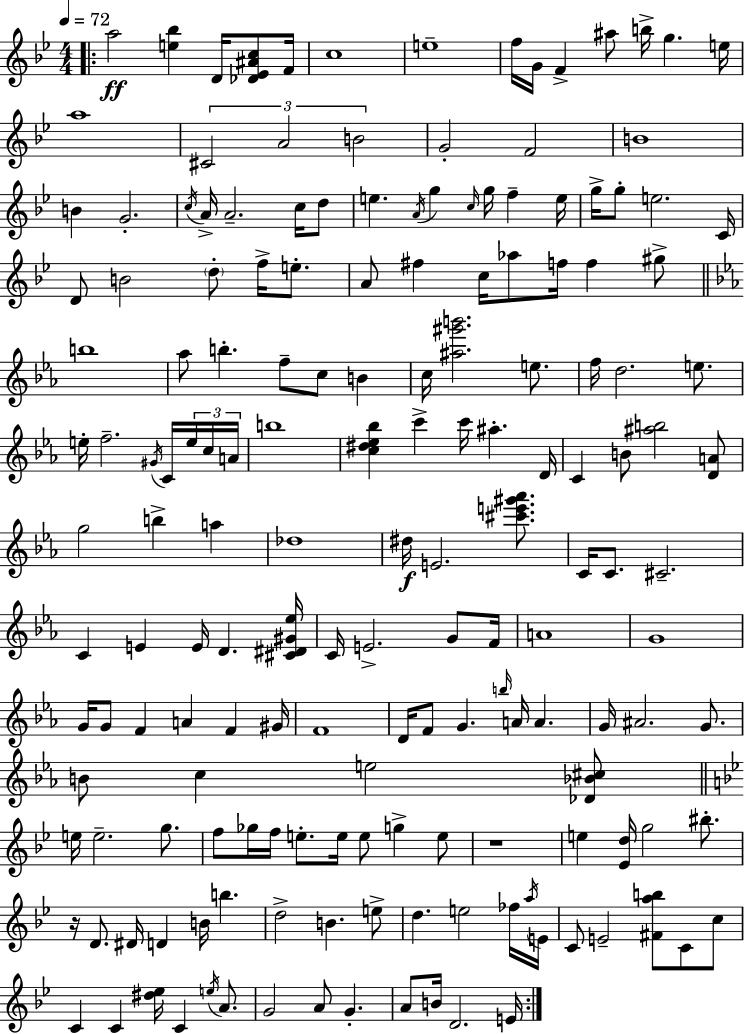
X:1
T:
M:4/4
L:1/8
Q:1/4=72
K:Gm
|: !ff!a4 [=eb]2 D/2 [_D_E^Ac] F/2 | c8 | !tenuto!=e8 | f/2 G/2 !accent!F2 ^a !accent!=b/2 g3 =e/2 |
a8 | (3^C4 A4 =B4 | .G4 F4 | =B8 |
=B2 .G6 | {/c/2} !accent!A/2 !tenuto!A6 c/2 d | =e3 {/A/2} g2 {c/2} g/2 !tenuto!f2 =e/2 | !accent!g/2 .g =e6 C/2 |
D =B4 .d !accent!f/2 .=e3/2 | A ^f2 c/2 _a =f/2 =f2 !accent!^g ||
K:Cm
=b8 | a .=b3 !tenuto!f c =B2 | c/2 [^a^g'=b']6 =e3/2 | f/2 d6 =e3/2 |
.=e/2 !tenuto!f6 {/^G/2} C/2 (3=e/2 c/2 =A/2 | =b8 | [c^deb]2 !accent!c'2 c'/2 .^a3 =D/2 | C2 =B [^a=b]4 [D=A] |
g4 !accent!=b2 =a2 | _d8 | !f!^d/2 =E6 [^c'=e'^g'a']3/2 | C/2 C3/2 !tenuto!^C6 |
C2 =E2 =E/2 D3 [^C^D^G_e]/2 | C/2 !accent!=E6 G F/2 | =A8 | G8 |
G/2 G F2 =A2 F2 ^G/2 | F8 | D/2 F G3 {=b/2} =A/2 =A3 | G/2 ^A6 G3/2 |
=B c2 =e4 [_D_B^c] ||
K:Gm
=e/2 !tenuto!=e6 g3/2 | f _g/2 f/2 .=e3/2 =e/2 =e !accent!=g2 =e | z8 | =e2 [_Ed]/2 g4 .^b3/2 |
z/2 D3/2 ^D/2 =D2 =B/2 =b3 | !accent!d4 =B3 !accent!=e | d3 =e4 _f/2 {/a/2} =E/2 | C !tenuto!=E4 [^Fa=b] C c |
C2 C2 [^de]/2 C2 {/=e/2} A3/2 | G4 A .G3 | A =B/2 D6 =E/2 :|